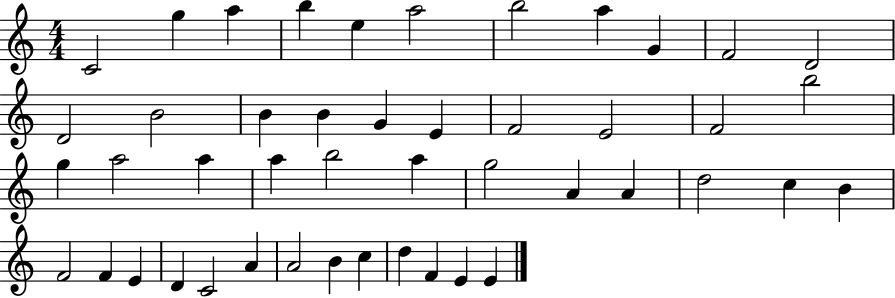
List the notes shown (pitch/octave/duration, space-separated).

C4/h G5/q A5/q B5/q E5/q A5/h B5/h A5/q G4/q F4/h D4/h D4/h B4/h B4/q B4/q G4/q E4/q F4/h E4/h F4/h B5/h G5/q A5/h A5/q A5/q B5/h A5/q G5/h A4/q A4/q D5/h C5/q B4/q F4/h F4/q E4/q D4/q C4/h A4/q A4/h B4/q C5/q D5/q F4/q E4/q E4/q